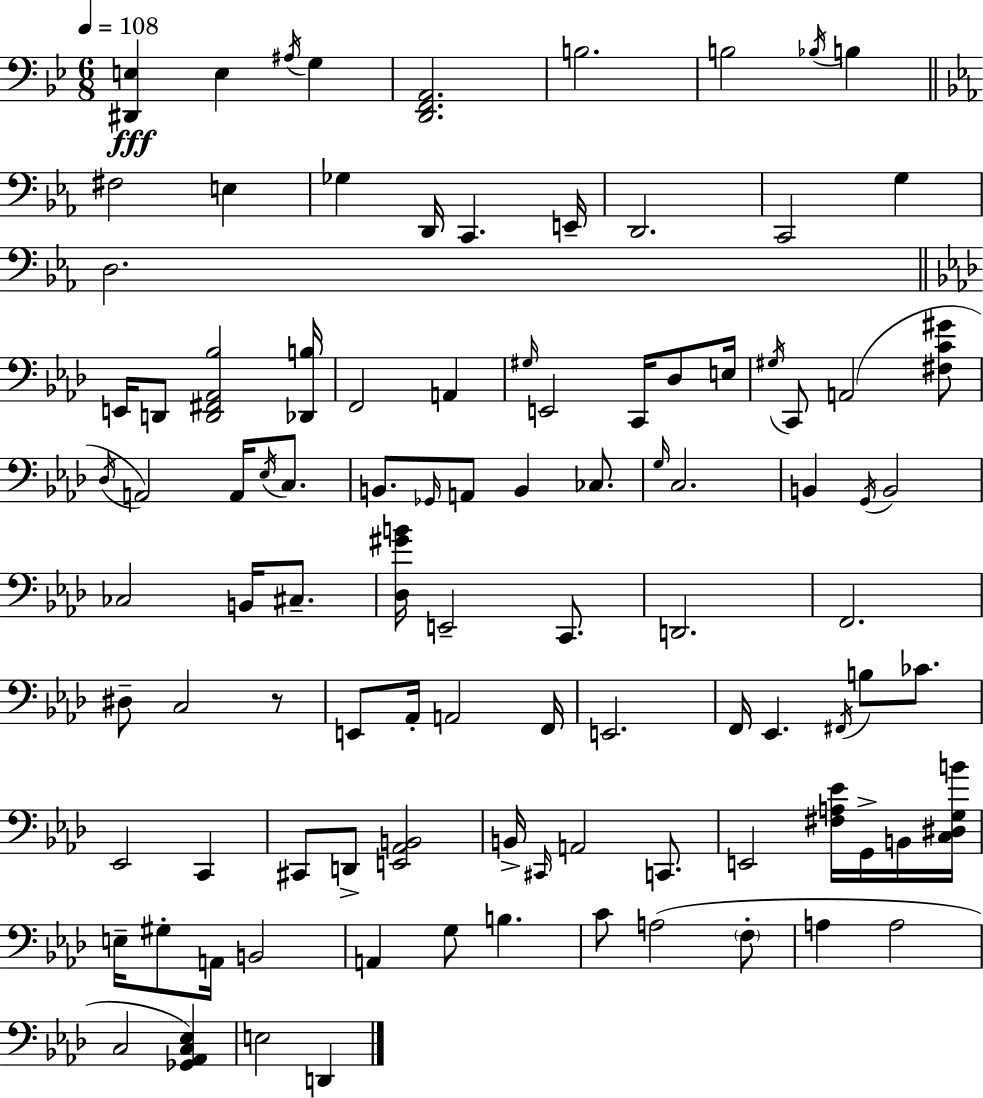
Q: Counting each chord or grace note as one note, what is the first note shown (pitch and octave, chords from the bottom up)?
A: [D#2,E3]